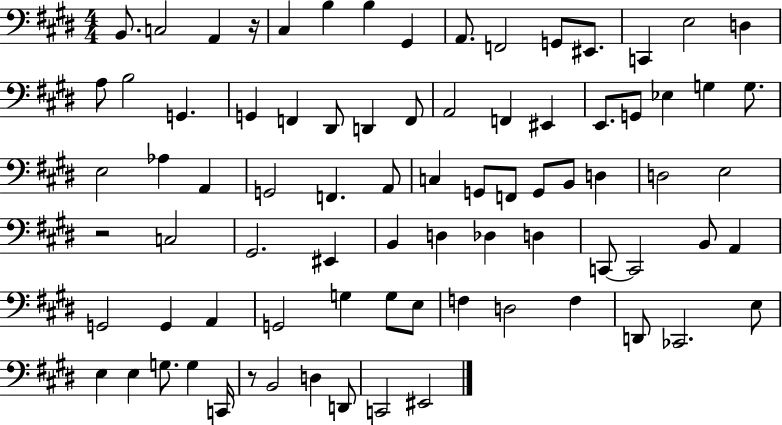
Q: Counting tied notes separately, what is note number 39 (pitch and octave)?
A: F2